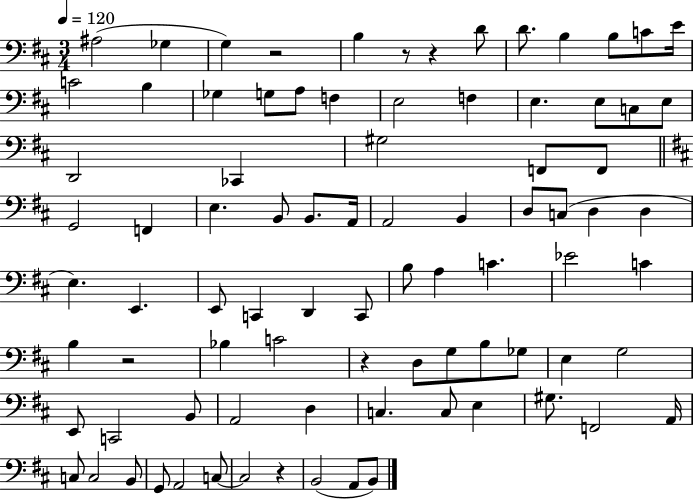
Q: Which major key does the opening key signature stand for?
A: D major